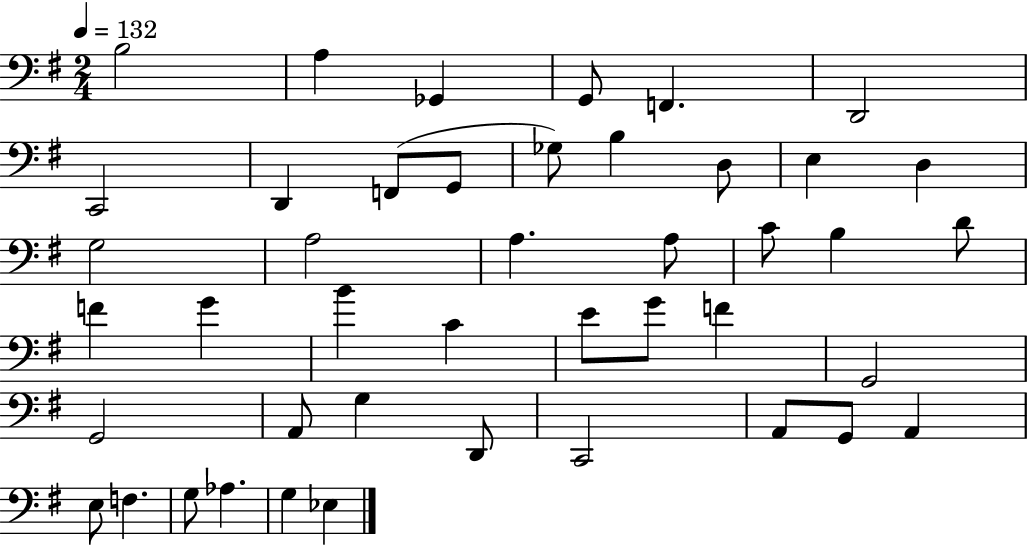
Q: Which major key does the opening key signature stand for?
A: G major